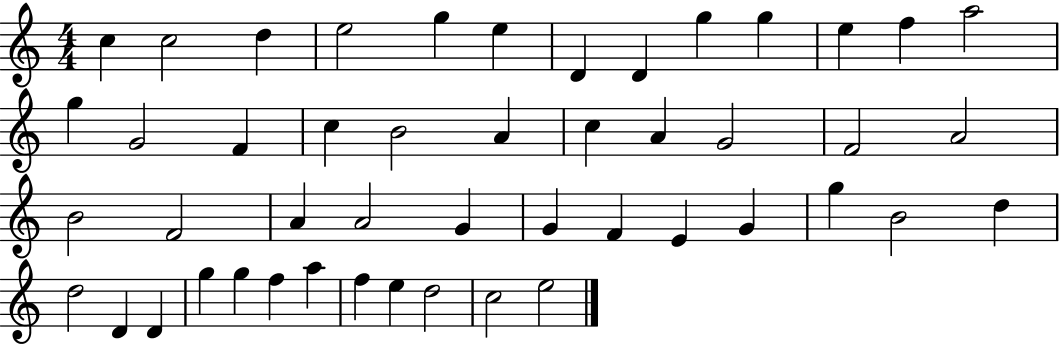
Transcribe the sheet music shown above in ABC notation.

X:1
T:
M:4/4
L:1/8
K:C
c2 c4 d2 | e4 g2 e2 | D2 D2 g2 g2 | e2 f2 a4 |
g2 G4 F2 | c2 B4 A2 | c2 A2 G4 | F4 A4 |
B4 F4 | A2 A4 G2 | G2 F2 E2 G2 | g2 B4 d2 |
d4 D2 D2 | g2 g2 f2 a2 | f2 e2 d4 | c4 e4 |]